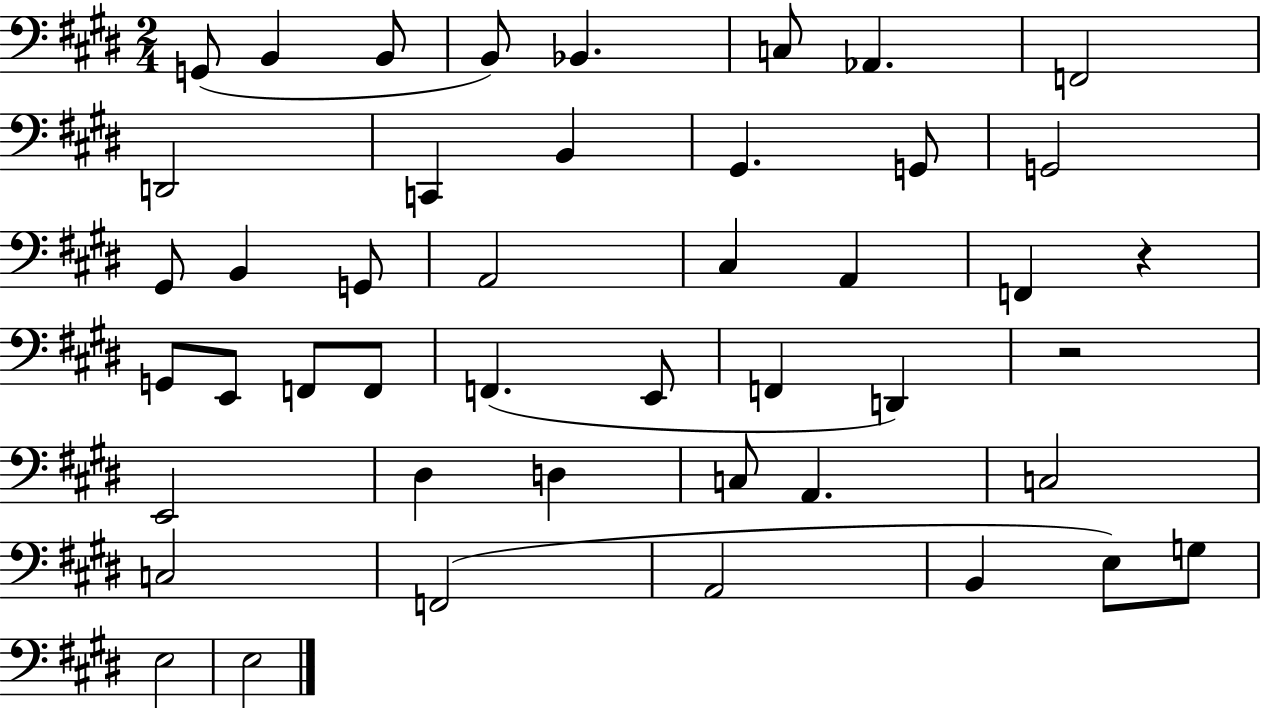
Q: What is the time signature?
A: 2/4